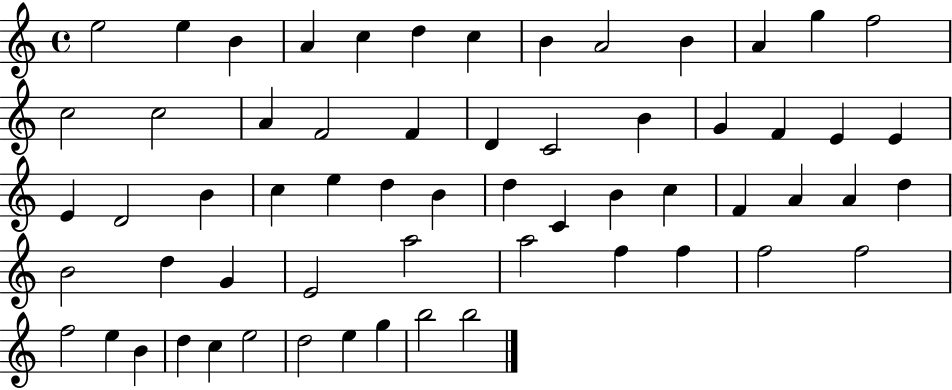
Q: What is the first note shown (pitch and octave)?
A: E5